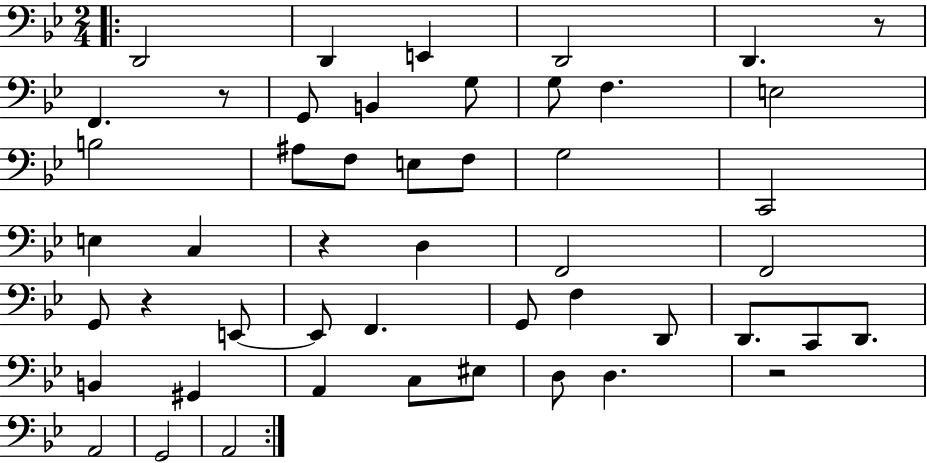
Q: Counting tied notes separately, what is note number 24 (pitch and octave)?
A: F2